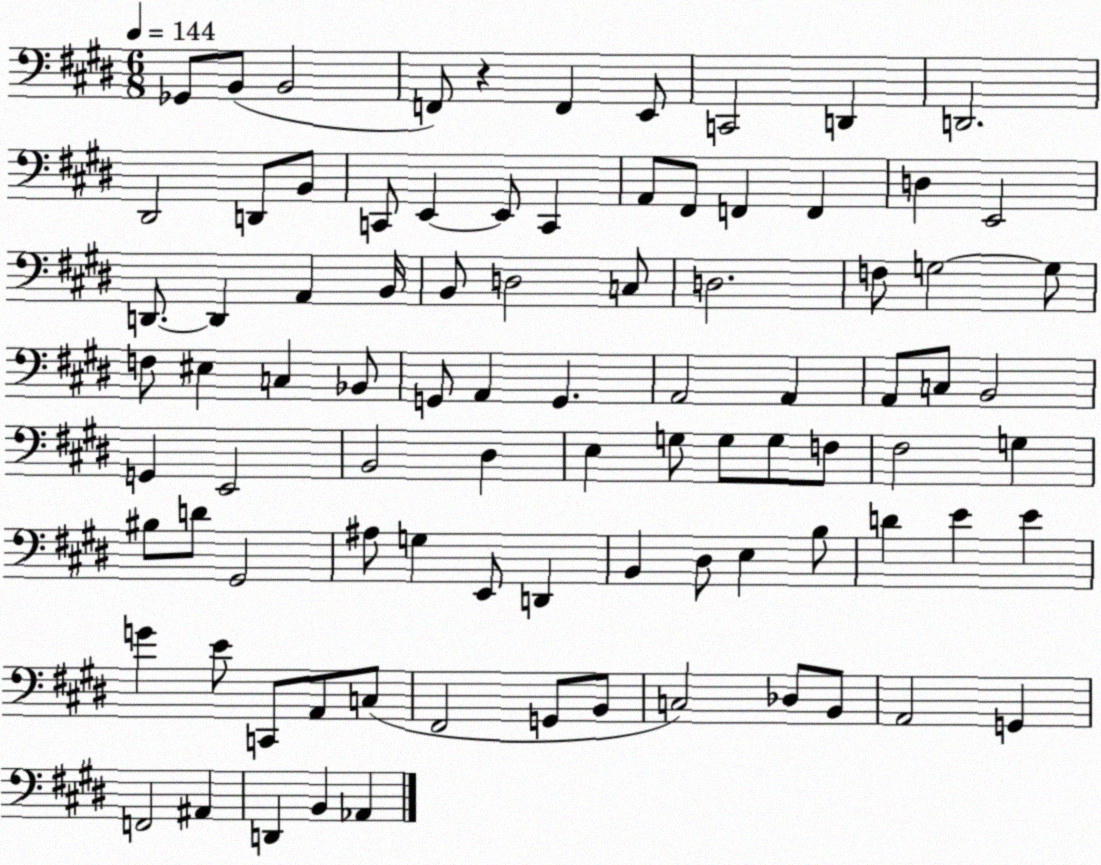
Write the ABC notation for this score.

X:1
T:
M:6/8
L:1/8
Q:1/4=144
K:E clef=bass
_G,, (B,, B,,4 | =F,,) z2 =F,,2 E,, | =C,,4 =D,,2 | =D,,6 |
D,,4 =D,, B,, | =C,, E,,2- E,, =C,,2 | A,, F,, =F,,2 =F,,2 | =D,2 E,,4 |
=D,,3/2- =D,,2 A,,2 B,,/2 | B,, =D,4 =C, | =D,6 | =F, =G,4- =G, |
=F, ^E,2 =C,2 _B,, | =G,, A,,2 =G,,3 | A,,4 A,,2 | A,, =C, B,,4 |
=G,,2 E,,4 | B,,4 D,2 | E,2 =G, =G, =G, =F, | F,4 =G,2 |
^B, =D G,,4 | ^A, =G,2 E,, =D,,2 | B,,2 D, E,2 B, | =D2 E2 E2 |
=G2 E =C,, A,, (=C, | F,,4 =G,, B,, | =C,4) _D, B,, | A,,4 =G,,2 |
=F,,4 ^A,,2 | =D,,2 B,,2 _A,,2 |]